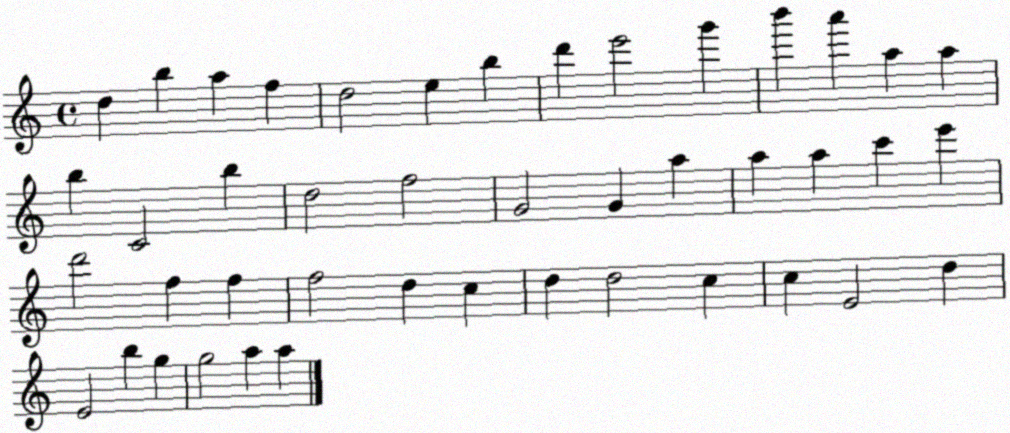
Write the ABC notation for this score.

X:1
T:
M:C
L:1/8
K:C
d2 b2 a2 f2 | d4 e2 b2 | d'2 e'4 g'2 | b'2 a'2 a2 a2 |
b2 C4 b2 | d4 f4 | G4 G2 a2 | a2 a2 c'2 e'2 |
d'4 f2 f2 | f4 d2 c2 | d2 d4 c2 | c2 E4 d2 |
E4 b2 g2 | g4 a2 a2 |]